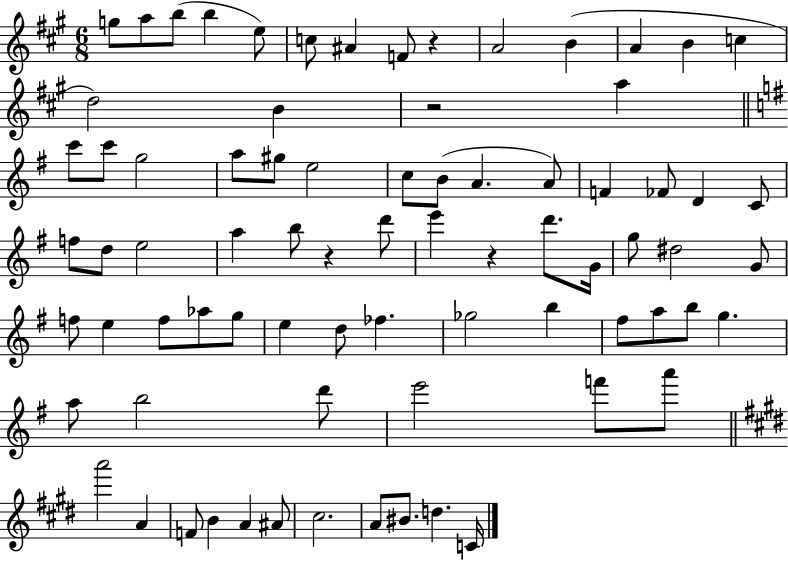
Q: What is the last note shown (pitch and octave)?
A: C4